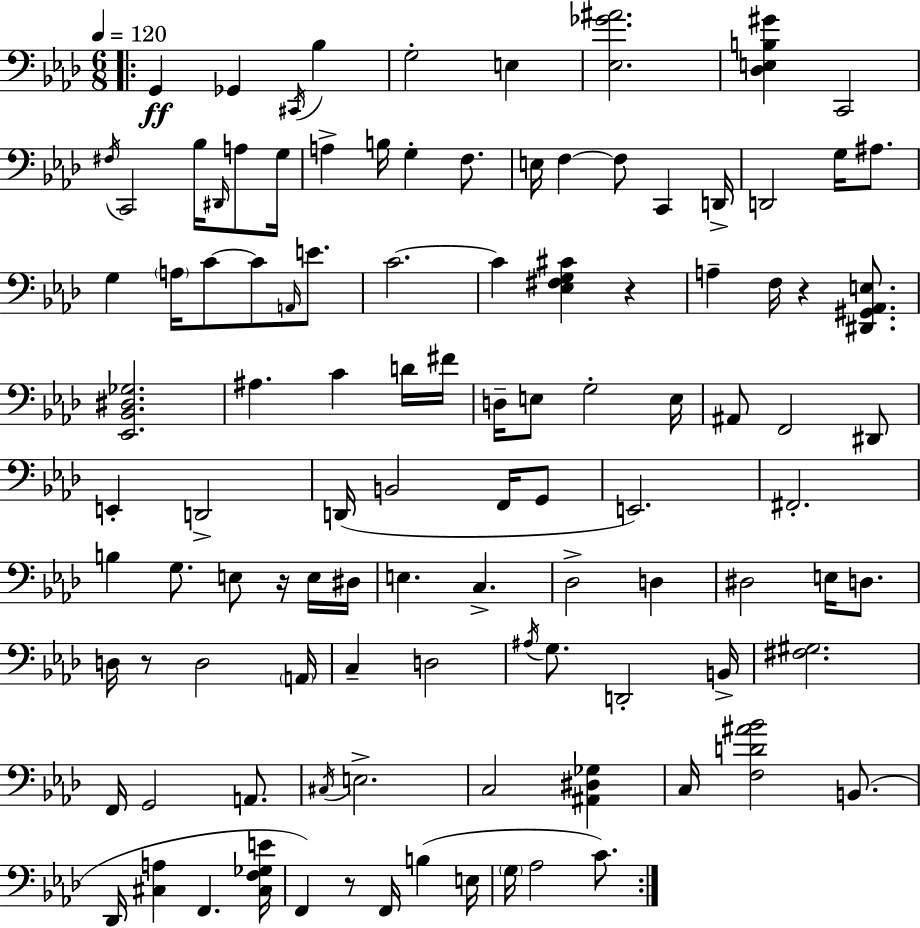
G2/q Gb2/q {C#2/s} Bb3/q G3/h E3/q [Eb3,Gb4,A#4]/h. [Db3,E3,B3,G#4]/q C2/h {F#3/s} C2/h Bb3/s {D#2/s} A3/e G3/s A3/q B3/s G3/q F3/e. E3/s F3/q F3/e C2/q D2/s D2/h G3/s A#3/e. G3/q A3/s C4/e C4/e {A2/s} E4/e. C4/h. C4/q [Eb3,F#3,G3,C#4]/q R/q A3/q F3/s R/q [D#2,G#2,Ab2,E3]/e. [Eb2,Bb2,D#3,Gb3]/h. A#3/q. C4/q D4/s F#4/s D3/s E3/e G3/h E3/s A#2/e F2/h D#2/e E2/q D2/h D2/s B2/h F2/s G2/e E2/h. F#2/h. B3/q G3/e. E3/e R/s E3/s D#3/s E3/q. C3/q. Db3/h D3/q D#3/h E3/s D3/e. D3/s R/e D3/h A2/s C3/q D3/h {A#3/s} G3/e. D2/h B2/s [F#3,G#3]/h. F2/s G2/h A2/e. {C#3/s} E3/h. C3/h [A#2,D#3,Gb3]/q C3/s [F3,D4,A#4,Bb4]/h B2/e. Db2/s [C#3,A3]/q F2/q. [C#3,F3,Gb3,E4]/s F2/q R/e F2/s B3/q E3/s G3/s Ab3/h C4/e.